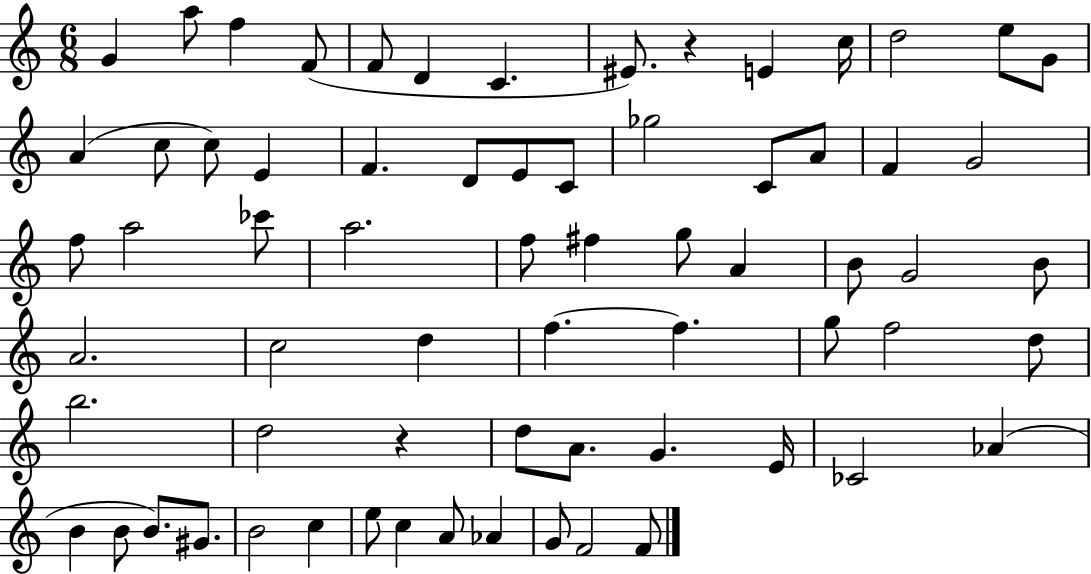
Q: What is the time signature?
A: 6/8